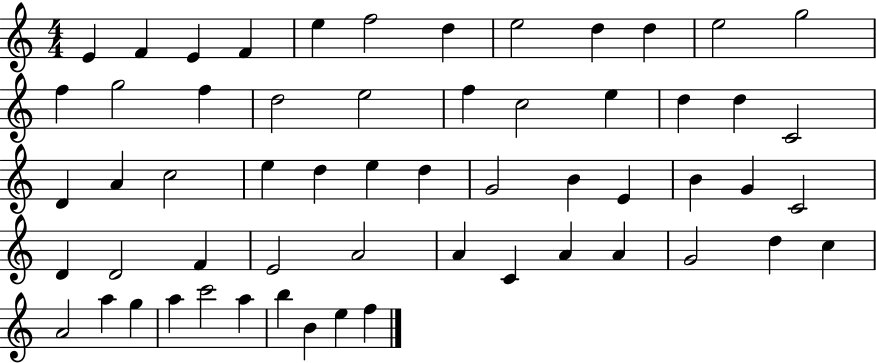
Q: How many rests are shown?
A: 0